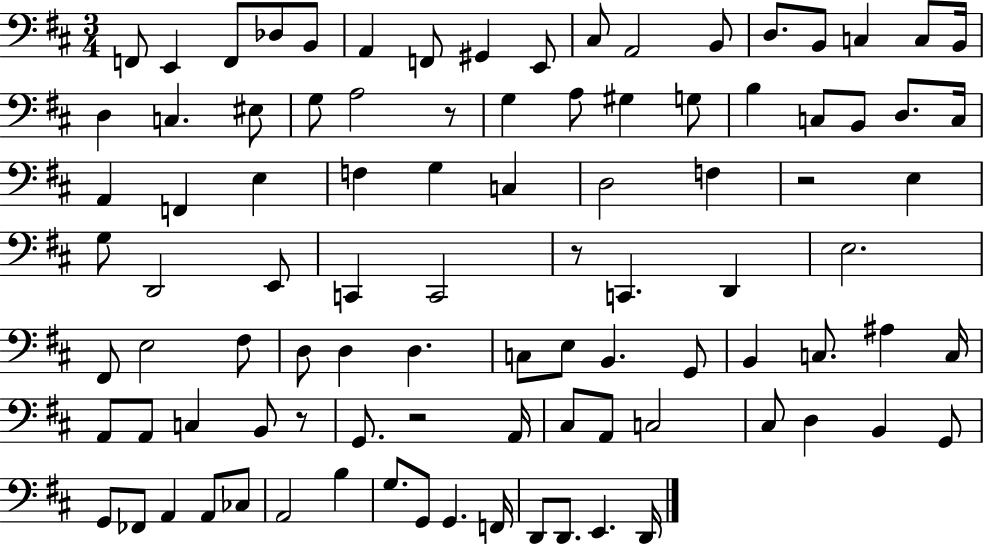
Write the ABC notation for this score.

X:1
T:
M:3/4
L:1/8
K:D clef=bass
=F,, E,,2 =F,, _D, B,, | A,,2 =F,, ^G,,2 E,, | C, A,,4 B,, | D,3/2 B,, =C,2 =C, B,,/2 |
D,2 =C,3 ^E, | G, A,4 z | G,2 A, ^G,2 =G, | B,2 =C, B,, D,3/2 =C,/2 |
A,,2 =F,,2 E,2 | =F,2 G,2 =C,2 | D,4 =F,2 | z4 E,2 |
G, D,,4 E,, | =C,,2 =C,,4 | z =C,,3 D,,2 | E,6 |
F,, E,4 F, | D, D,2 D,3 | =C, E, B,,3 G,, | B,,2 =C,3/2 ^A,2 =C,/2 |
A,, A,, =C,2 B,, z | G,,3/2 z4 A,,/2 | C, A,, =C,4 | C, D,2 B,,2 G,, |
G,, _F,, A,,2 A,, _C, | A,,4 B,2 | G,3/2 G,, G,,3 =F,,/2 | D,, D,,3/2 E,,3 D,,/2 |]